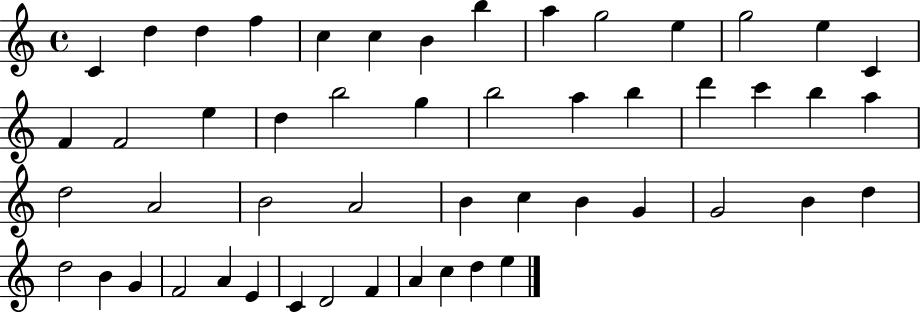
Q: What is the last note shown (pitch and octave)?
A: E5